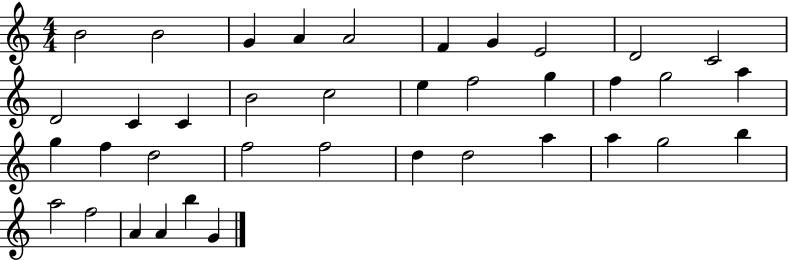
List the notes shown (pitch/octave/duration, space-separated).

B4/h B4/h G4/q A4/q A4/h F4/q G4/q E4/h D4/h C4/h D4/h C4/q C4/q B4/h C5/h E5/q F5/h G5/q F5/q G5/h A5/q G5/q F5/q D5/h F5/h F5/h D5/q D5/h A5/q A5/q G5/h B5/q A5/h F5/h A4/q A4/q B5/q G4/q